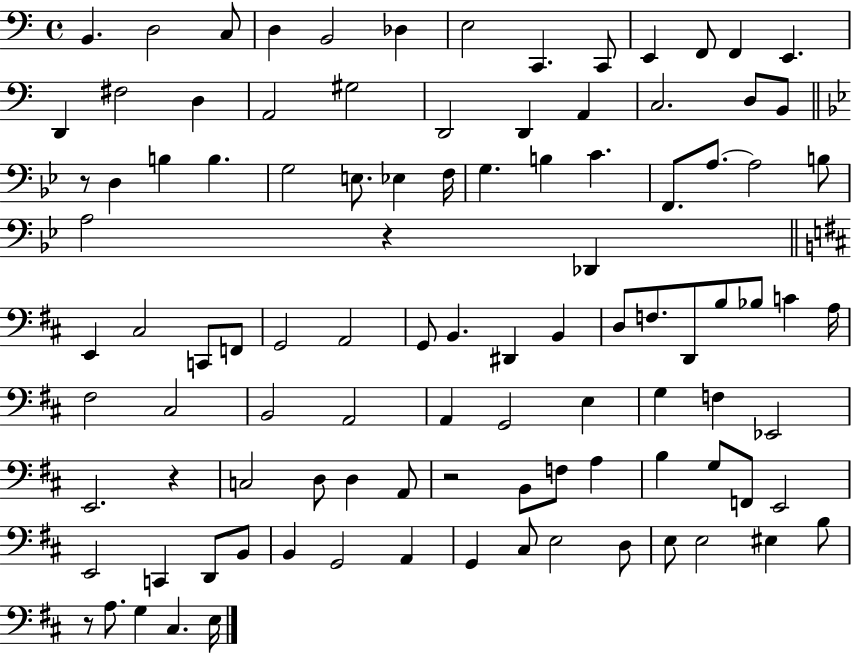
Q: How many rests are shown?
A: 5